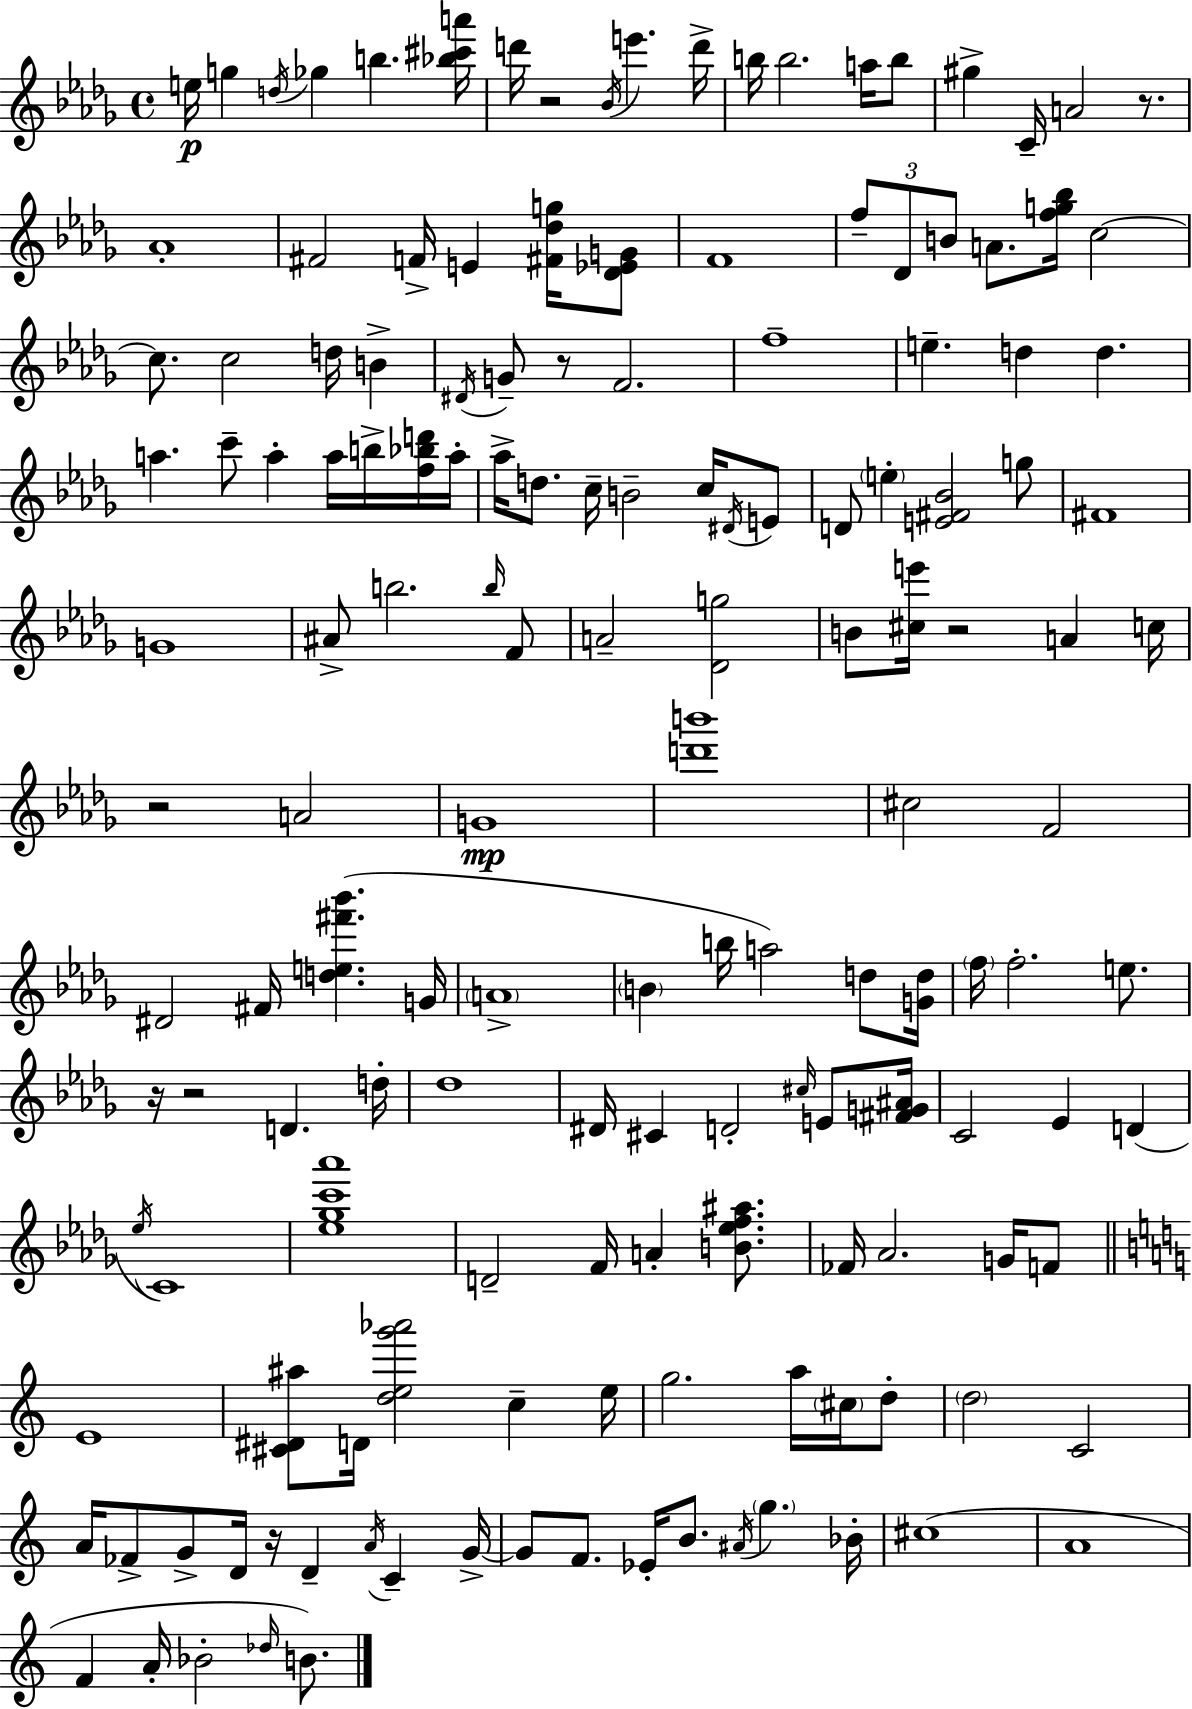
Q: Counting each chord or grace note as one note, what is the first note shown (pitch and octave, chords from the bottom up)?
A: E5